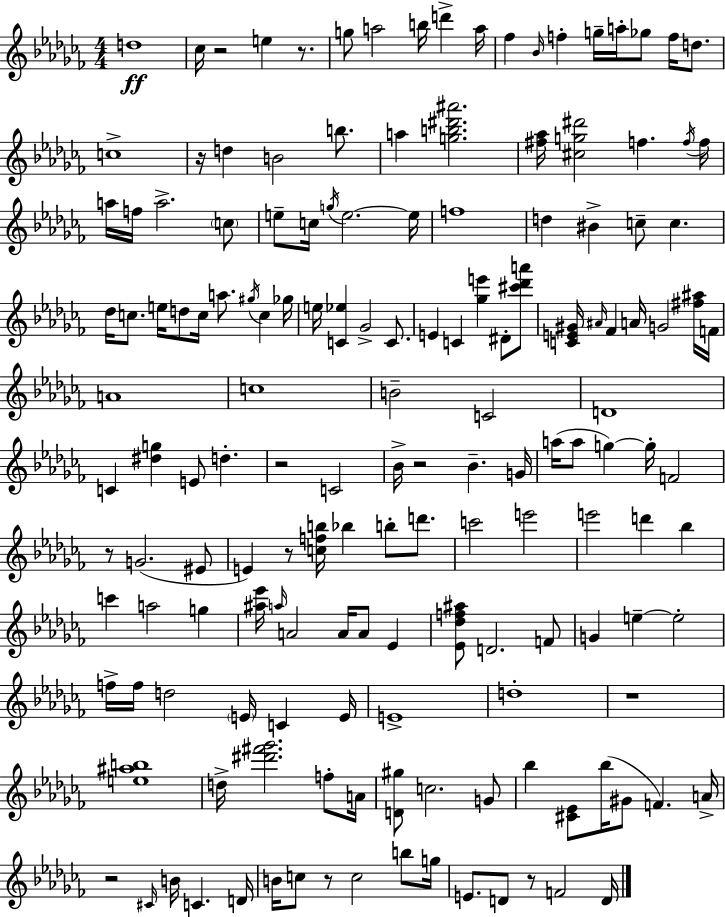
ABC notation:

X:1
T:
M:4/4
L:1/8
K:Abm
!ff!=d8 | c/2 z4 =e2 z3/2 | =g =a4 =b/2 !accent!=d'2 =a/2 | f2 {B/2} .=f2 !tenuto!=g/2 .=a/2 _g =f/2 =d3/2 |
!accent!=c8 | z/2 =d2 =B4 =b3/2 | =a2 [=g=b^d'^a']6 | [^fa]/2 [^c=g^d']4 =f3 {/=f/2} =f/2 |
=a/2 =f/2 !accent!=a6 =c | !tenuto!=e =c/2 {/=g/2} =e6- =e/2 | =f8 | =d2 !accent!^B2 !tenuto!=c =c3 |
d/2 =c3/2 =e/2 =d =c/2 =a3/2 {/^g/2} =c2 _g/2 | =e/2 [=C_e]2 !accent!G4 =C3/2 | =E2 =C2 [g=e']2 .^D [^c'_d'=a'] | [=C=E^G]/2 {^A/2} F2 =A/2 =G4 [^f^a]/2 =F/2 |
=A8 | =c8 | !tenuto!=B4 =C4 | =D8 |
=C2 [^d=g]2 =E .=d3 | z4 =C4 | !accent!B/2 z4 !tenuto!B3 =G/2 | (=a/2 =a =g2-) .=g/2 =F4 |
z (=G6 ^E | =E2) z [=c=f=b]/2 _b2 .=b =d'3/2 | =c'4 =e'4 | =e'4 =d'2 b2 |
=c'2 =a4 =g2 | [^ae']/2 {=a/2} =A4 =A/2 =A E2 | [Ed=f^a] =D6 =F | =G2 !tenuto!=e2- .=e4 |
!accent!=f/2 =f/2 =d4 =E/2 =C2 =E/2 | !accent!=E8 | .=d8 | z8 |
[=e^a=b]8 | !accent!=d/2 [^d'^f'g']6 .=f =A/2 | [=D^g] =c6 =G | b2 [^CE] (b/2 ^G =F3) !accent!=A/2 |
z4 {^C/2} =B/2 =C3 =D/2 | =B/2 =c z =c4 =b =g/2 | =E3/2 =D z =F4 =D/2 |]